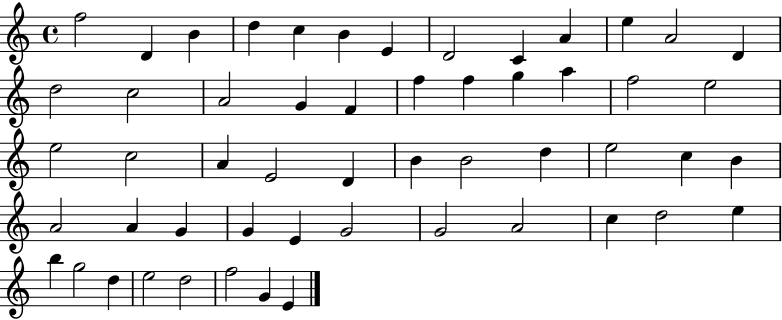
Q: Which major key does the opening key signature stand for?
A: C major